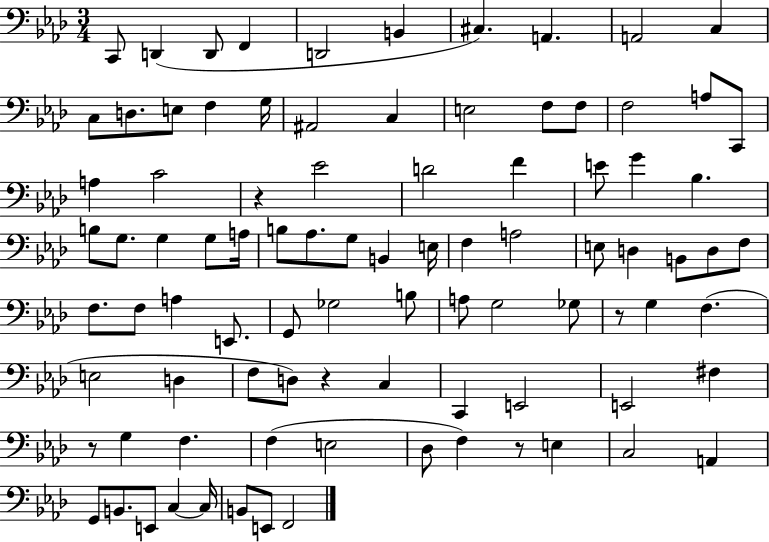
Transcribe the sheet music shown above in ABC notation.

X:1
T:
M:3/4
L:1/8
K:Ab clef=bass
C,, (=D,,2 =D,, F,,2 | =D,,4 =B,,2 | ^C,3) =A,,3 | =A,,4 C,2 |
C, =D,3/2 =E, F,2 G,/2 | ^A,,4 C,2 | =E,4 F, F, | F,4 =A, C,, |
=A,2 C4 | z2 E4 | =D4 F2 | =E G2 B,3 |
=B, G,3/2 G,2 G, =A,/2 | =B, A,3/2 G, =B,,2 =E,/2 | F,2 =A,4 | =E, =D,2 =B,, =D, F, |
F,3/2 F, =A,2 =E,,3/2 | G,, _G,4 =B, | =A, G,4 _G, | z G,2 (F,3 |
=E,4 =D,2 | F, =D,) z2 C,2 | C,,2 =E,,4 | =E,,4 ^F,2 |
z G,2 F,3 | (F,2 =E,4 | D, F,2) z =E,2 | C,4 =A,,2 |
G,, =B,,3/2 =E,, C,2- C,/2 | =B,, =E,, F,,4 |]